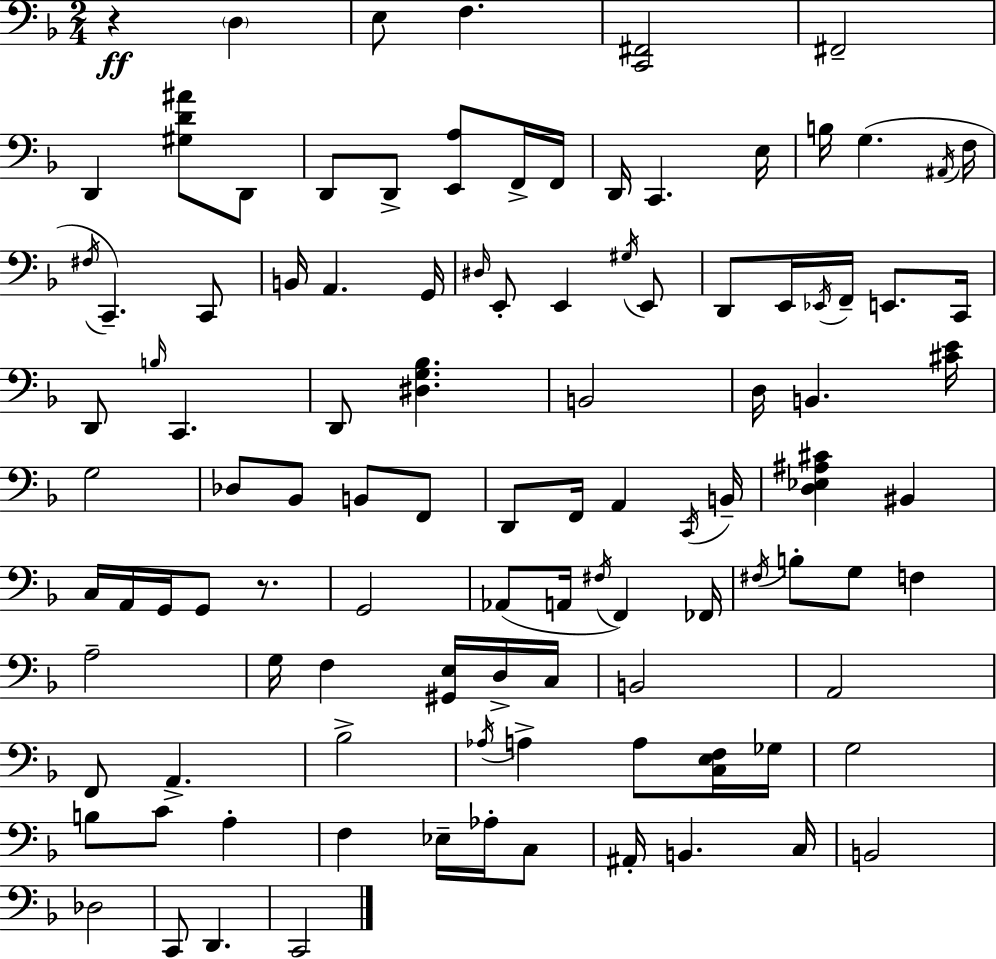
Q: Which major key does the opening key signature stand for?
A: F major